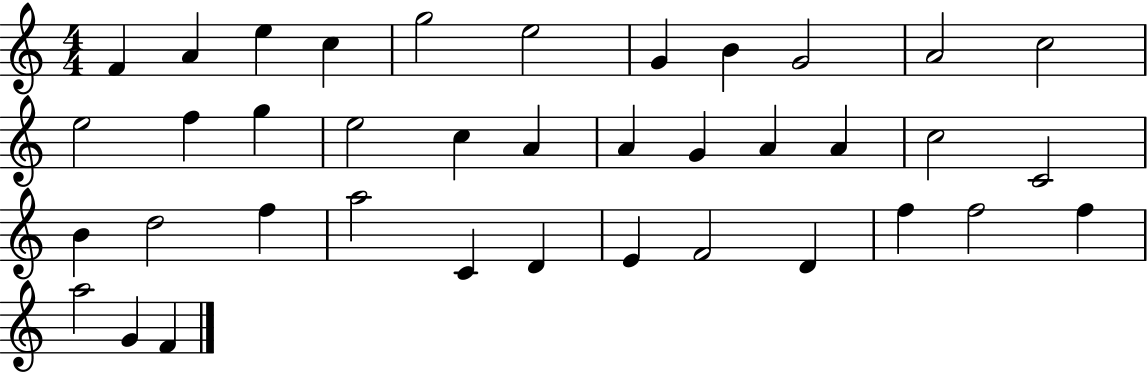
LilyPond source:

{
  \clef treble
  \numericTimeSignature
  \time 4/4
  \key c \major
  f'4 a'4 e''4 c''4 | g''2 e''2 | g'4 b'4 g'2 | a'2 c''2 | \break e''2 f''4 g''4 | e''2 c''4 a'4 | a'4 g'4 a'4 a'4 | c''2 c'2 | \break b'4 d''2 f''4 | a''2 c'4 d'4 | e'4 f'2 d'4 | f''4 f''2 f''4 | \break a''2 g'4 f'4 | \bar "|."
}